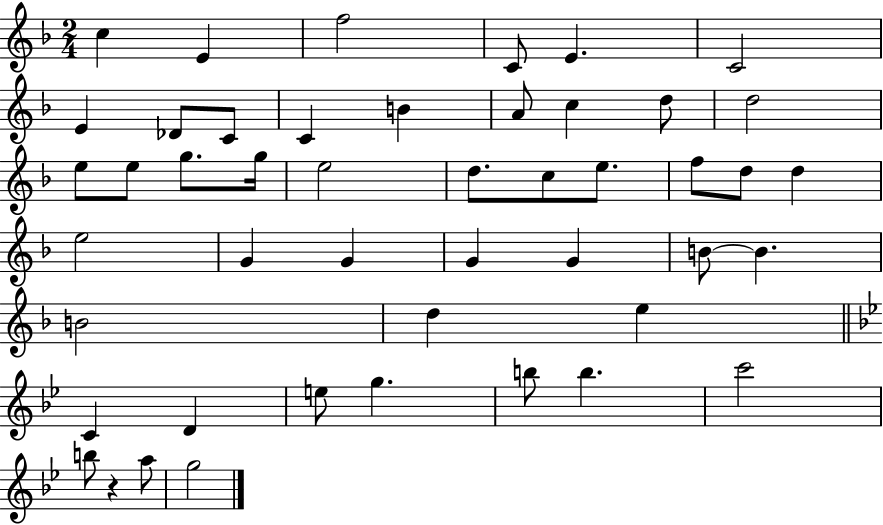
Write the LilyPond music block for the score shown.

{
  \clef treble
  \numericTimeSignature
  \time 2/4
  \key f \major
  c''4 e'4 | f''2 | c'8 e'4. | c'2 | \break e'4 des'8 c'8 | c'4 b'4 | a'8 c''4 d''8 | d''2 | \break e''8 e''8 g''8. g''16 | e''2 | d''8. c''8 e''8. | f''8 d''8 d''4 | \break e''2 | g'4 g'4 | g'4 g'4 | b'8~ b'4. | \break b'2 | d''4 e''4 | \bar "||" \break \key bes \major c'4 d'4 | e''8 g''4. | b''8 b''4. | c'''2 | \break b''8 r4 a''8 | g''2 | \bar "|."
}